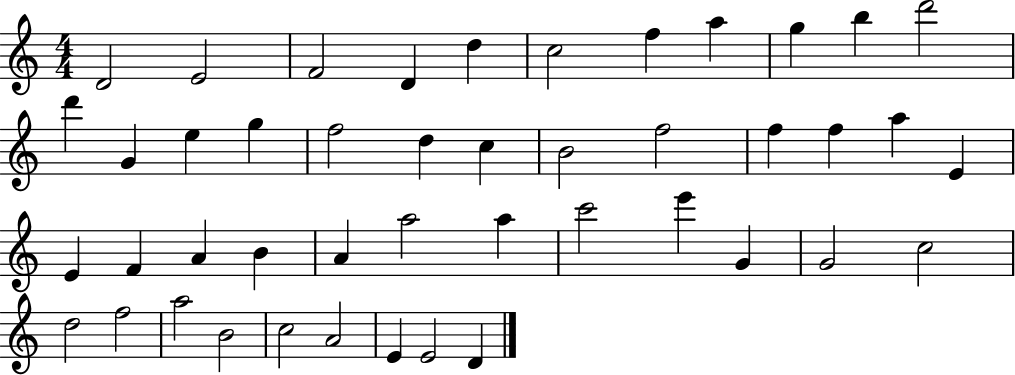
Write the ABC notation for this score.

X:1
T:
M:4/4
L:1/8
K:C
D4 E4 | F4 D2 d2 | c4 f2 a2 | g2 b2 d'4 |
d'2 G2 e2 g2 | f4 d2 c2 | B4 f4 | f2 f2 a2 E2 |
E2 F2 A2 B2 | A2 a4 a2 | c'4 e'2 G2 | G4 c4 |
d4 f4 | a4 B4 | c4 A4 | E2 E4 D2 |]